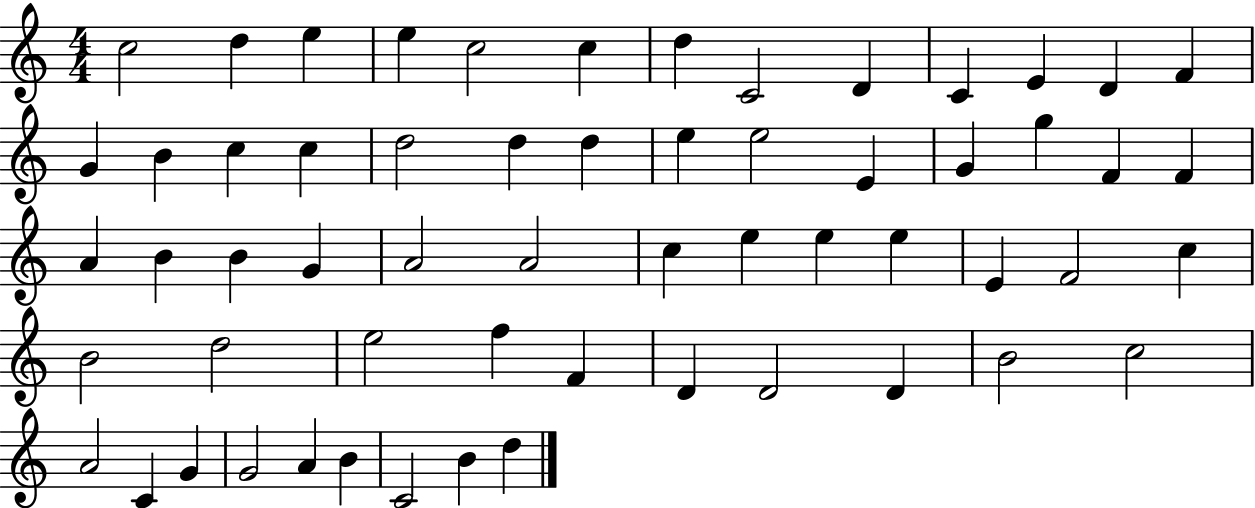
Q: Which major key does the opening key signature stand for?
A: C major